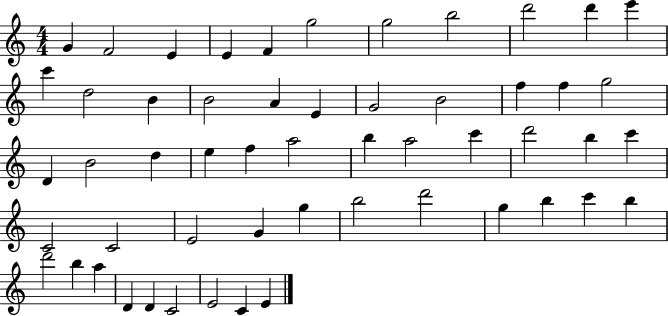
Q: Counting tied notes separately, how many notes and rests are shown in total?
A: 54